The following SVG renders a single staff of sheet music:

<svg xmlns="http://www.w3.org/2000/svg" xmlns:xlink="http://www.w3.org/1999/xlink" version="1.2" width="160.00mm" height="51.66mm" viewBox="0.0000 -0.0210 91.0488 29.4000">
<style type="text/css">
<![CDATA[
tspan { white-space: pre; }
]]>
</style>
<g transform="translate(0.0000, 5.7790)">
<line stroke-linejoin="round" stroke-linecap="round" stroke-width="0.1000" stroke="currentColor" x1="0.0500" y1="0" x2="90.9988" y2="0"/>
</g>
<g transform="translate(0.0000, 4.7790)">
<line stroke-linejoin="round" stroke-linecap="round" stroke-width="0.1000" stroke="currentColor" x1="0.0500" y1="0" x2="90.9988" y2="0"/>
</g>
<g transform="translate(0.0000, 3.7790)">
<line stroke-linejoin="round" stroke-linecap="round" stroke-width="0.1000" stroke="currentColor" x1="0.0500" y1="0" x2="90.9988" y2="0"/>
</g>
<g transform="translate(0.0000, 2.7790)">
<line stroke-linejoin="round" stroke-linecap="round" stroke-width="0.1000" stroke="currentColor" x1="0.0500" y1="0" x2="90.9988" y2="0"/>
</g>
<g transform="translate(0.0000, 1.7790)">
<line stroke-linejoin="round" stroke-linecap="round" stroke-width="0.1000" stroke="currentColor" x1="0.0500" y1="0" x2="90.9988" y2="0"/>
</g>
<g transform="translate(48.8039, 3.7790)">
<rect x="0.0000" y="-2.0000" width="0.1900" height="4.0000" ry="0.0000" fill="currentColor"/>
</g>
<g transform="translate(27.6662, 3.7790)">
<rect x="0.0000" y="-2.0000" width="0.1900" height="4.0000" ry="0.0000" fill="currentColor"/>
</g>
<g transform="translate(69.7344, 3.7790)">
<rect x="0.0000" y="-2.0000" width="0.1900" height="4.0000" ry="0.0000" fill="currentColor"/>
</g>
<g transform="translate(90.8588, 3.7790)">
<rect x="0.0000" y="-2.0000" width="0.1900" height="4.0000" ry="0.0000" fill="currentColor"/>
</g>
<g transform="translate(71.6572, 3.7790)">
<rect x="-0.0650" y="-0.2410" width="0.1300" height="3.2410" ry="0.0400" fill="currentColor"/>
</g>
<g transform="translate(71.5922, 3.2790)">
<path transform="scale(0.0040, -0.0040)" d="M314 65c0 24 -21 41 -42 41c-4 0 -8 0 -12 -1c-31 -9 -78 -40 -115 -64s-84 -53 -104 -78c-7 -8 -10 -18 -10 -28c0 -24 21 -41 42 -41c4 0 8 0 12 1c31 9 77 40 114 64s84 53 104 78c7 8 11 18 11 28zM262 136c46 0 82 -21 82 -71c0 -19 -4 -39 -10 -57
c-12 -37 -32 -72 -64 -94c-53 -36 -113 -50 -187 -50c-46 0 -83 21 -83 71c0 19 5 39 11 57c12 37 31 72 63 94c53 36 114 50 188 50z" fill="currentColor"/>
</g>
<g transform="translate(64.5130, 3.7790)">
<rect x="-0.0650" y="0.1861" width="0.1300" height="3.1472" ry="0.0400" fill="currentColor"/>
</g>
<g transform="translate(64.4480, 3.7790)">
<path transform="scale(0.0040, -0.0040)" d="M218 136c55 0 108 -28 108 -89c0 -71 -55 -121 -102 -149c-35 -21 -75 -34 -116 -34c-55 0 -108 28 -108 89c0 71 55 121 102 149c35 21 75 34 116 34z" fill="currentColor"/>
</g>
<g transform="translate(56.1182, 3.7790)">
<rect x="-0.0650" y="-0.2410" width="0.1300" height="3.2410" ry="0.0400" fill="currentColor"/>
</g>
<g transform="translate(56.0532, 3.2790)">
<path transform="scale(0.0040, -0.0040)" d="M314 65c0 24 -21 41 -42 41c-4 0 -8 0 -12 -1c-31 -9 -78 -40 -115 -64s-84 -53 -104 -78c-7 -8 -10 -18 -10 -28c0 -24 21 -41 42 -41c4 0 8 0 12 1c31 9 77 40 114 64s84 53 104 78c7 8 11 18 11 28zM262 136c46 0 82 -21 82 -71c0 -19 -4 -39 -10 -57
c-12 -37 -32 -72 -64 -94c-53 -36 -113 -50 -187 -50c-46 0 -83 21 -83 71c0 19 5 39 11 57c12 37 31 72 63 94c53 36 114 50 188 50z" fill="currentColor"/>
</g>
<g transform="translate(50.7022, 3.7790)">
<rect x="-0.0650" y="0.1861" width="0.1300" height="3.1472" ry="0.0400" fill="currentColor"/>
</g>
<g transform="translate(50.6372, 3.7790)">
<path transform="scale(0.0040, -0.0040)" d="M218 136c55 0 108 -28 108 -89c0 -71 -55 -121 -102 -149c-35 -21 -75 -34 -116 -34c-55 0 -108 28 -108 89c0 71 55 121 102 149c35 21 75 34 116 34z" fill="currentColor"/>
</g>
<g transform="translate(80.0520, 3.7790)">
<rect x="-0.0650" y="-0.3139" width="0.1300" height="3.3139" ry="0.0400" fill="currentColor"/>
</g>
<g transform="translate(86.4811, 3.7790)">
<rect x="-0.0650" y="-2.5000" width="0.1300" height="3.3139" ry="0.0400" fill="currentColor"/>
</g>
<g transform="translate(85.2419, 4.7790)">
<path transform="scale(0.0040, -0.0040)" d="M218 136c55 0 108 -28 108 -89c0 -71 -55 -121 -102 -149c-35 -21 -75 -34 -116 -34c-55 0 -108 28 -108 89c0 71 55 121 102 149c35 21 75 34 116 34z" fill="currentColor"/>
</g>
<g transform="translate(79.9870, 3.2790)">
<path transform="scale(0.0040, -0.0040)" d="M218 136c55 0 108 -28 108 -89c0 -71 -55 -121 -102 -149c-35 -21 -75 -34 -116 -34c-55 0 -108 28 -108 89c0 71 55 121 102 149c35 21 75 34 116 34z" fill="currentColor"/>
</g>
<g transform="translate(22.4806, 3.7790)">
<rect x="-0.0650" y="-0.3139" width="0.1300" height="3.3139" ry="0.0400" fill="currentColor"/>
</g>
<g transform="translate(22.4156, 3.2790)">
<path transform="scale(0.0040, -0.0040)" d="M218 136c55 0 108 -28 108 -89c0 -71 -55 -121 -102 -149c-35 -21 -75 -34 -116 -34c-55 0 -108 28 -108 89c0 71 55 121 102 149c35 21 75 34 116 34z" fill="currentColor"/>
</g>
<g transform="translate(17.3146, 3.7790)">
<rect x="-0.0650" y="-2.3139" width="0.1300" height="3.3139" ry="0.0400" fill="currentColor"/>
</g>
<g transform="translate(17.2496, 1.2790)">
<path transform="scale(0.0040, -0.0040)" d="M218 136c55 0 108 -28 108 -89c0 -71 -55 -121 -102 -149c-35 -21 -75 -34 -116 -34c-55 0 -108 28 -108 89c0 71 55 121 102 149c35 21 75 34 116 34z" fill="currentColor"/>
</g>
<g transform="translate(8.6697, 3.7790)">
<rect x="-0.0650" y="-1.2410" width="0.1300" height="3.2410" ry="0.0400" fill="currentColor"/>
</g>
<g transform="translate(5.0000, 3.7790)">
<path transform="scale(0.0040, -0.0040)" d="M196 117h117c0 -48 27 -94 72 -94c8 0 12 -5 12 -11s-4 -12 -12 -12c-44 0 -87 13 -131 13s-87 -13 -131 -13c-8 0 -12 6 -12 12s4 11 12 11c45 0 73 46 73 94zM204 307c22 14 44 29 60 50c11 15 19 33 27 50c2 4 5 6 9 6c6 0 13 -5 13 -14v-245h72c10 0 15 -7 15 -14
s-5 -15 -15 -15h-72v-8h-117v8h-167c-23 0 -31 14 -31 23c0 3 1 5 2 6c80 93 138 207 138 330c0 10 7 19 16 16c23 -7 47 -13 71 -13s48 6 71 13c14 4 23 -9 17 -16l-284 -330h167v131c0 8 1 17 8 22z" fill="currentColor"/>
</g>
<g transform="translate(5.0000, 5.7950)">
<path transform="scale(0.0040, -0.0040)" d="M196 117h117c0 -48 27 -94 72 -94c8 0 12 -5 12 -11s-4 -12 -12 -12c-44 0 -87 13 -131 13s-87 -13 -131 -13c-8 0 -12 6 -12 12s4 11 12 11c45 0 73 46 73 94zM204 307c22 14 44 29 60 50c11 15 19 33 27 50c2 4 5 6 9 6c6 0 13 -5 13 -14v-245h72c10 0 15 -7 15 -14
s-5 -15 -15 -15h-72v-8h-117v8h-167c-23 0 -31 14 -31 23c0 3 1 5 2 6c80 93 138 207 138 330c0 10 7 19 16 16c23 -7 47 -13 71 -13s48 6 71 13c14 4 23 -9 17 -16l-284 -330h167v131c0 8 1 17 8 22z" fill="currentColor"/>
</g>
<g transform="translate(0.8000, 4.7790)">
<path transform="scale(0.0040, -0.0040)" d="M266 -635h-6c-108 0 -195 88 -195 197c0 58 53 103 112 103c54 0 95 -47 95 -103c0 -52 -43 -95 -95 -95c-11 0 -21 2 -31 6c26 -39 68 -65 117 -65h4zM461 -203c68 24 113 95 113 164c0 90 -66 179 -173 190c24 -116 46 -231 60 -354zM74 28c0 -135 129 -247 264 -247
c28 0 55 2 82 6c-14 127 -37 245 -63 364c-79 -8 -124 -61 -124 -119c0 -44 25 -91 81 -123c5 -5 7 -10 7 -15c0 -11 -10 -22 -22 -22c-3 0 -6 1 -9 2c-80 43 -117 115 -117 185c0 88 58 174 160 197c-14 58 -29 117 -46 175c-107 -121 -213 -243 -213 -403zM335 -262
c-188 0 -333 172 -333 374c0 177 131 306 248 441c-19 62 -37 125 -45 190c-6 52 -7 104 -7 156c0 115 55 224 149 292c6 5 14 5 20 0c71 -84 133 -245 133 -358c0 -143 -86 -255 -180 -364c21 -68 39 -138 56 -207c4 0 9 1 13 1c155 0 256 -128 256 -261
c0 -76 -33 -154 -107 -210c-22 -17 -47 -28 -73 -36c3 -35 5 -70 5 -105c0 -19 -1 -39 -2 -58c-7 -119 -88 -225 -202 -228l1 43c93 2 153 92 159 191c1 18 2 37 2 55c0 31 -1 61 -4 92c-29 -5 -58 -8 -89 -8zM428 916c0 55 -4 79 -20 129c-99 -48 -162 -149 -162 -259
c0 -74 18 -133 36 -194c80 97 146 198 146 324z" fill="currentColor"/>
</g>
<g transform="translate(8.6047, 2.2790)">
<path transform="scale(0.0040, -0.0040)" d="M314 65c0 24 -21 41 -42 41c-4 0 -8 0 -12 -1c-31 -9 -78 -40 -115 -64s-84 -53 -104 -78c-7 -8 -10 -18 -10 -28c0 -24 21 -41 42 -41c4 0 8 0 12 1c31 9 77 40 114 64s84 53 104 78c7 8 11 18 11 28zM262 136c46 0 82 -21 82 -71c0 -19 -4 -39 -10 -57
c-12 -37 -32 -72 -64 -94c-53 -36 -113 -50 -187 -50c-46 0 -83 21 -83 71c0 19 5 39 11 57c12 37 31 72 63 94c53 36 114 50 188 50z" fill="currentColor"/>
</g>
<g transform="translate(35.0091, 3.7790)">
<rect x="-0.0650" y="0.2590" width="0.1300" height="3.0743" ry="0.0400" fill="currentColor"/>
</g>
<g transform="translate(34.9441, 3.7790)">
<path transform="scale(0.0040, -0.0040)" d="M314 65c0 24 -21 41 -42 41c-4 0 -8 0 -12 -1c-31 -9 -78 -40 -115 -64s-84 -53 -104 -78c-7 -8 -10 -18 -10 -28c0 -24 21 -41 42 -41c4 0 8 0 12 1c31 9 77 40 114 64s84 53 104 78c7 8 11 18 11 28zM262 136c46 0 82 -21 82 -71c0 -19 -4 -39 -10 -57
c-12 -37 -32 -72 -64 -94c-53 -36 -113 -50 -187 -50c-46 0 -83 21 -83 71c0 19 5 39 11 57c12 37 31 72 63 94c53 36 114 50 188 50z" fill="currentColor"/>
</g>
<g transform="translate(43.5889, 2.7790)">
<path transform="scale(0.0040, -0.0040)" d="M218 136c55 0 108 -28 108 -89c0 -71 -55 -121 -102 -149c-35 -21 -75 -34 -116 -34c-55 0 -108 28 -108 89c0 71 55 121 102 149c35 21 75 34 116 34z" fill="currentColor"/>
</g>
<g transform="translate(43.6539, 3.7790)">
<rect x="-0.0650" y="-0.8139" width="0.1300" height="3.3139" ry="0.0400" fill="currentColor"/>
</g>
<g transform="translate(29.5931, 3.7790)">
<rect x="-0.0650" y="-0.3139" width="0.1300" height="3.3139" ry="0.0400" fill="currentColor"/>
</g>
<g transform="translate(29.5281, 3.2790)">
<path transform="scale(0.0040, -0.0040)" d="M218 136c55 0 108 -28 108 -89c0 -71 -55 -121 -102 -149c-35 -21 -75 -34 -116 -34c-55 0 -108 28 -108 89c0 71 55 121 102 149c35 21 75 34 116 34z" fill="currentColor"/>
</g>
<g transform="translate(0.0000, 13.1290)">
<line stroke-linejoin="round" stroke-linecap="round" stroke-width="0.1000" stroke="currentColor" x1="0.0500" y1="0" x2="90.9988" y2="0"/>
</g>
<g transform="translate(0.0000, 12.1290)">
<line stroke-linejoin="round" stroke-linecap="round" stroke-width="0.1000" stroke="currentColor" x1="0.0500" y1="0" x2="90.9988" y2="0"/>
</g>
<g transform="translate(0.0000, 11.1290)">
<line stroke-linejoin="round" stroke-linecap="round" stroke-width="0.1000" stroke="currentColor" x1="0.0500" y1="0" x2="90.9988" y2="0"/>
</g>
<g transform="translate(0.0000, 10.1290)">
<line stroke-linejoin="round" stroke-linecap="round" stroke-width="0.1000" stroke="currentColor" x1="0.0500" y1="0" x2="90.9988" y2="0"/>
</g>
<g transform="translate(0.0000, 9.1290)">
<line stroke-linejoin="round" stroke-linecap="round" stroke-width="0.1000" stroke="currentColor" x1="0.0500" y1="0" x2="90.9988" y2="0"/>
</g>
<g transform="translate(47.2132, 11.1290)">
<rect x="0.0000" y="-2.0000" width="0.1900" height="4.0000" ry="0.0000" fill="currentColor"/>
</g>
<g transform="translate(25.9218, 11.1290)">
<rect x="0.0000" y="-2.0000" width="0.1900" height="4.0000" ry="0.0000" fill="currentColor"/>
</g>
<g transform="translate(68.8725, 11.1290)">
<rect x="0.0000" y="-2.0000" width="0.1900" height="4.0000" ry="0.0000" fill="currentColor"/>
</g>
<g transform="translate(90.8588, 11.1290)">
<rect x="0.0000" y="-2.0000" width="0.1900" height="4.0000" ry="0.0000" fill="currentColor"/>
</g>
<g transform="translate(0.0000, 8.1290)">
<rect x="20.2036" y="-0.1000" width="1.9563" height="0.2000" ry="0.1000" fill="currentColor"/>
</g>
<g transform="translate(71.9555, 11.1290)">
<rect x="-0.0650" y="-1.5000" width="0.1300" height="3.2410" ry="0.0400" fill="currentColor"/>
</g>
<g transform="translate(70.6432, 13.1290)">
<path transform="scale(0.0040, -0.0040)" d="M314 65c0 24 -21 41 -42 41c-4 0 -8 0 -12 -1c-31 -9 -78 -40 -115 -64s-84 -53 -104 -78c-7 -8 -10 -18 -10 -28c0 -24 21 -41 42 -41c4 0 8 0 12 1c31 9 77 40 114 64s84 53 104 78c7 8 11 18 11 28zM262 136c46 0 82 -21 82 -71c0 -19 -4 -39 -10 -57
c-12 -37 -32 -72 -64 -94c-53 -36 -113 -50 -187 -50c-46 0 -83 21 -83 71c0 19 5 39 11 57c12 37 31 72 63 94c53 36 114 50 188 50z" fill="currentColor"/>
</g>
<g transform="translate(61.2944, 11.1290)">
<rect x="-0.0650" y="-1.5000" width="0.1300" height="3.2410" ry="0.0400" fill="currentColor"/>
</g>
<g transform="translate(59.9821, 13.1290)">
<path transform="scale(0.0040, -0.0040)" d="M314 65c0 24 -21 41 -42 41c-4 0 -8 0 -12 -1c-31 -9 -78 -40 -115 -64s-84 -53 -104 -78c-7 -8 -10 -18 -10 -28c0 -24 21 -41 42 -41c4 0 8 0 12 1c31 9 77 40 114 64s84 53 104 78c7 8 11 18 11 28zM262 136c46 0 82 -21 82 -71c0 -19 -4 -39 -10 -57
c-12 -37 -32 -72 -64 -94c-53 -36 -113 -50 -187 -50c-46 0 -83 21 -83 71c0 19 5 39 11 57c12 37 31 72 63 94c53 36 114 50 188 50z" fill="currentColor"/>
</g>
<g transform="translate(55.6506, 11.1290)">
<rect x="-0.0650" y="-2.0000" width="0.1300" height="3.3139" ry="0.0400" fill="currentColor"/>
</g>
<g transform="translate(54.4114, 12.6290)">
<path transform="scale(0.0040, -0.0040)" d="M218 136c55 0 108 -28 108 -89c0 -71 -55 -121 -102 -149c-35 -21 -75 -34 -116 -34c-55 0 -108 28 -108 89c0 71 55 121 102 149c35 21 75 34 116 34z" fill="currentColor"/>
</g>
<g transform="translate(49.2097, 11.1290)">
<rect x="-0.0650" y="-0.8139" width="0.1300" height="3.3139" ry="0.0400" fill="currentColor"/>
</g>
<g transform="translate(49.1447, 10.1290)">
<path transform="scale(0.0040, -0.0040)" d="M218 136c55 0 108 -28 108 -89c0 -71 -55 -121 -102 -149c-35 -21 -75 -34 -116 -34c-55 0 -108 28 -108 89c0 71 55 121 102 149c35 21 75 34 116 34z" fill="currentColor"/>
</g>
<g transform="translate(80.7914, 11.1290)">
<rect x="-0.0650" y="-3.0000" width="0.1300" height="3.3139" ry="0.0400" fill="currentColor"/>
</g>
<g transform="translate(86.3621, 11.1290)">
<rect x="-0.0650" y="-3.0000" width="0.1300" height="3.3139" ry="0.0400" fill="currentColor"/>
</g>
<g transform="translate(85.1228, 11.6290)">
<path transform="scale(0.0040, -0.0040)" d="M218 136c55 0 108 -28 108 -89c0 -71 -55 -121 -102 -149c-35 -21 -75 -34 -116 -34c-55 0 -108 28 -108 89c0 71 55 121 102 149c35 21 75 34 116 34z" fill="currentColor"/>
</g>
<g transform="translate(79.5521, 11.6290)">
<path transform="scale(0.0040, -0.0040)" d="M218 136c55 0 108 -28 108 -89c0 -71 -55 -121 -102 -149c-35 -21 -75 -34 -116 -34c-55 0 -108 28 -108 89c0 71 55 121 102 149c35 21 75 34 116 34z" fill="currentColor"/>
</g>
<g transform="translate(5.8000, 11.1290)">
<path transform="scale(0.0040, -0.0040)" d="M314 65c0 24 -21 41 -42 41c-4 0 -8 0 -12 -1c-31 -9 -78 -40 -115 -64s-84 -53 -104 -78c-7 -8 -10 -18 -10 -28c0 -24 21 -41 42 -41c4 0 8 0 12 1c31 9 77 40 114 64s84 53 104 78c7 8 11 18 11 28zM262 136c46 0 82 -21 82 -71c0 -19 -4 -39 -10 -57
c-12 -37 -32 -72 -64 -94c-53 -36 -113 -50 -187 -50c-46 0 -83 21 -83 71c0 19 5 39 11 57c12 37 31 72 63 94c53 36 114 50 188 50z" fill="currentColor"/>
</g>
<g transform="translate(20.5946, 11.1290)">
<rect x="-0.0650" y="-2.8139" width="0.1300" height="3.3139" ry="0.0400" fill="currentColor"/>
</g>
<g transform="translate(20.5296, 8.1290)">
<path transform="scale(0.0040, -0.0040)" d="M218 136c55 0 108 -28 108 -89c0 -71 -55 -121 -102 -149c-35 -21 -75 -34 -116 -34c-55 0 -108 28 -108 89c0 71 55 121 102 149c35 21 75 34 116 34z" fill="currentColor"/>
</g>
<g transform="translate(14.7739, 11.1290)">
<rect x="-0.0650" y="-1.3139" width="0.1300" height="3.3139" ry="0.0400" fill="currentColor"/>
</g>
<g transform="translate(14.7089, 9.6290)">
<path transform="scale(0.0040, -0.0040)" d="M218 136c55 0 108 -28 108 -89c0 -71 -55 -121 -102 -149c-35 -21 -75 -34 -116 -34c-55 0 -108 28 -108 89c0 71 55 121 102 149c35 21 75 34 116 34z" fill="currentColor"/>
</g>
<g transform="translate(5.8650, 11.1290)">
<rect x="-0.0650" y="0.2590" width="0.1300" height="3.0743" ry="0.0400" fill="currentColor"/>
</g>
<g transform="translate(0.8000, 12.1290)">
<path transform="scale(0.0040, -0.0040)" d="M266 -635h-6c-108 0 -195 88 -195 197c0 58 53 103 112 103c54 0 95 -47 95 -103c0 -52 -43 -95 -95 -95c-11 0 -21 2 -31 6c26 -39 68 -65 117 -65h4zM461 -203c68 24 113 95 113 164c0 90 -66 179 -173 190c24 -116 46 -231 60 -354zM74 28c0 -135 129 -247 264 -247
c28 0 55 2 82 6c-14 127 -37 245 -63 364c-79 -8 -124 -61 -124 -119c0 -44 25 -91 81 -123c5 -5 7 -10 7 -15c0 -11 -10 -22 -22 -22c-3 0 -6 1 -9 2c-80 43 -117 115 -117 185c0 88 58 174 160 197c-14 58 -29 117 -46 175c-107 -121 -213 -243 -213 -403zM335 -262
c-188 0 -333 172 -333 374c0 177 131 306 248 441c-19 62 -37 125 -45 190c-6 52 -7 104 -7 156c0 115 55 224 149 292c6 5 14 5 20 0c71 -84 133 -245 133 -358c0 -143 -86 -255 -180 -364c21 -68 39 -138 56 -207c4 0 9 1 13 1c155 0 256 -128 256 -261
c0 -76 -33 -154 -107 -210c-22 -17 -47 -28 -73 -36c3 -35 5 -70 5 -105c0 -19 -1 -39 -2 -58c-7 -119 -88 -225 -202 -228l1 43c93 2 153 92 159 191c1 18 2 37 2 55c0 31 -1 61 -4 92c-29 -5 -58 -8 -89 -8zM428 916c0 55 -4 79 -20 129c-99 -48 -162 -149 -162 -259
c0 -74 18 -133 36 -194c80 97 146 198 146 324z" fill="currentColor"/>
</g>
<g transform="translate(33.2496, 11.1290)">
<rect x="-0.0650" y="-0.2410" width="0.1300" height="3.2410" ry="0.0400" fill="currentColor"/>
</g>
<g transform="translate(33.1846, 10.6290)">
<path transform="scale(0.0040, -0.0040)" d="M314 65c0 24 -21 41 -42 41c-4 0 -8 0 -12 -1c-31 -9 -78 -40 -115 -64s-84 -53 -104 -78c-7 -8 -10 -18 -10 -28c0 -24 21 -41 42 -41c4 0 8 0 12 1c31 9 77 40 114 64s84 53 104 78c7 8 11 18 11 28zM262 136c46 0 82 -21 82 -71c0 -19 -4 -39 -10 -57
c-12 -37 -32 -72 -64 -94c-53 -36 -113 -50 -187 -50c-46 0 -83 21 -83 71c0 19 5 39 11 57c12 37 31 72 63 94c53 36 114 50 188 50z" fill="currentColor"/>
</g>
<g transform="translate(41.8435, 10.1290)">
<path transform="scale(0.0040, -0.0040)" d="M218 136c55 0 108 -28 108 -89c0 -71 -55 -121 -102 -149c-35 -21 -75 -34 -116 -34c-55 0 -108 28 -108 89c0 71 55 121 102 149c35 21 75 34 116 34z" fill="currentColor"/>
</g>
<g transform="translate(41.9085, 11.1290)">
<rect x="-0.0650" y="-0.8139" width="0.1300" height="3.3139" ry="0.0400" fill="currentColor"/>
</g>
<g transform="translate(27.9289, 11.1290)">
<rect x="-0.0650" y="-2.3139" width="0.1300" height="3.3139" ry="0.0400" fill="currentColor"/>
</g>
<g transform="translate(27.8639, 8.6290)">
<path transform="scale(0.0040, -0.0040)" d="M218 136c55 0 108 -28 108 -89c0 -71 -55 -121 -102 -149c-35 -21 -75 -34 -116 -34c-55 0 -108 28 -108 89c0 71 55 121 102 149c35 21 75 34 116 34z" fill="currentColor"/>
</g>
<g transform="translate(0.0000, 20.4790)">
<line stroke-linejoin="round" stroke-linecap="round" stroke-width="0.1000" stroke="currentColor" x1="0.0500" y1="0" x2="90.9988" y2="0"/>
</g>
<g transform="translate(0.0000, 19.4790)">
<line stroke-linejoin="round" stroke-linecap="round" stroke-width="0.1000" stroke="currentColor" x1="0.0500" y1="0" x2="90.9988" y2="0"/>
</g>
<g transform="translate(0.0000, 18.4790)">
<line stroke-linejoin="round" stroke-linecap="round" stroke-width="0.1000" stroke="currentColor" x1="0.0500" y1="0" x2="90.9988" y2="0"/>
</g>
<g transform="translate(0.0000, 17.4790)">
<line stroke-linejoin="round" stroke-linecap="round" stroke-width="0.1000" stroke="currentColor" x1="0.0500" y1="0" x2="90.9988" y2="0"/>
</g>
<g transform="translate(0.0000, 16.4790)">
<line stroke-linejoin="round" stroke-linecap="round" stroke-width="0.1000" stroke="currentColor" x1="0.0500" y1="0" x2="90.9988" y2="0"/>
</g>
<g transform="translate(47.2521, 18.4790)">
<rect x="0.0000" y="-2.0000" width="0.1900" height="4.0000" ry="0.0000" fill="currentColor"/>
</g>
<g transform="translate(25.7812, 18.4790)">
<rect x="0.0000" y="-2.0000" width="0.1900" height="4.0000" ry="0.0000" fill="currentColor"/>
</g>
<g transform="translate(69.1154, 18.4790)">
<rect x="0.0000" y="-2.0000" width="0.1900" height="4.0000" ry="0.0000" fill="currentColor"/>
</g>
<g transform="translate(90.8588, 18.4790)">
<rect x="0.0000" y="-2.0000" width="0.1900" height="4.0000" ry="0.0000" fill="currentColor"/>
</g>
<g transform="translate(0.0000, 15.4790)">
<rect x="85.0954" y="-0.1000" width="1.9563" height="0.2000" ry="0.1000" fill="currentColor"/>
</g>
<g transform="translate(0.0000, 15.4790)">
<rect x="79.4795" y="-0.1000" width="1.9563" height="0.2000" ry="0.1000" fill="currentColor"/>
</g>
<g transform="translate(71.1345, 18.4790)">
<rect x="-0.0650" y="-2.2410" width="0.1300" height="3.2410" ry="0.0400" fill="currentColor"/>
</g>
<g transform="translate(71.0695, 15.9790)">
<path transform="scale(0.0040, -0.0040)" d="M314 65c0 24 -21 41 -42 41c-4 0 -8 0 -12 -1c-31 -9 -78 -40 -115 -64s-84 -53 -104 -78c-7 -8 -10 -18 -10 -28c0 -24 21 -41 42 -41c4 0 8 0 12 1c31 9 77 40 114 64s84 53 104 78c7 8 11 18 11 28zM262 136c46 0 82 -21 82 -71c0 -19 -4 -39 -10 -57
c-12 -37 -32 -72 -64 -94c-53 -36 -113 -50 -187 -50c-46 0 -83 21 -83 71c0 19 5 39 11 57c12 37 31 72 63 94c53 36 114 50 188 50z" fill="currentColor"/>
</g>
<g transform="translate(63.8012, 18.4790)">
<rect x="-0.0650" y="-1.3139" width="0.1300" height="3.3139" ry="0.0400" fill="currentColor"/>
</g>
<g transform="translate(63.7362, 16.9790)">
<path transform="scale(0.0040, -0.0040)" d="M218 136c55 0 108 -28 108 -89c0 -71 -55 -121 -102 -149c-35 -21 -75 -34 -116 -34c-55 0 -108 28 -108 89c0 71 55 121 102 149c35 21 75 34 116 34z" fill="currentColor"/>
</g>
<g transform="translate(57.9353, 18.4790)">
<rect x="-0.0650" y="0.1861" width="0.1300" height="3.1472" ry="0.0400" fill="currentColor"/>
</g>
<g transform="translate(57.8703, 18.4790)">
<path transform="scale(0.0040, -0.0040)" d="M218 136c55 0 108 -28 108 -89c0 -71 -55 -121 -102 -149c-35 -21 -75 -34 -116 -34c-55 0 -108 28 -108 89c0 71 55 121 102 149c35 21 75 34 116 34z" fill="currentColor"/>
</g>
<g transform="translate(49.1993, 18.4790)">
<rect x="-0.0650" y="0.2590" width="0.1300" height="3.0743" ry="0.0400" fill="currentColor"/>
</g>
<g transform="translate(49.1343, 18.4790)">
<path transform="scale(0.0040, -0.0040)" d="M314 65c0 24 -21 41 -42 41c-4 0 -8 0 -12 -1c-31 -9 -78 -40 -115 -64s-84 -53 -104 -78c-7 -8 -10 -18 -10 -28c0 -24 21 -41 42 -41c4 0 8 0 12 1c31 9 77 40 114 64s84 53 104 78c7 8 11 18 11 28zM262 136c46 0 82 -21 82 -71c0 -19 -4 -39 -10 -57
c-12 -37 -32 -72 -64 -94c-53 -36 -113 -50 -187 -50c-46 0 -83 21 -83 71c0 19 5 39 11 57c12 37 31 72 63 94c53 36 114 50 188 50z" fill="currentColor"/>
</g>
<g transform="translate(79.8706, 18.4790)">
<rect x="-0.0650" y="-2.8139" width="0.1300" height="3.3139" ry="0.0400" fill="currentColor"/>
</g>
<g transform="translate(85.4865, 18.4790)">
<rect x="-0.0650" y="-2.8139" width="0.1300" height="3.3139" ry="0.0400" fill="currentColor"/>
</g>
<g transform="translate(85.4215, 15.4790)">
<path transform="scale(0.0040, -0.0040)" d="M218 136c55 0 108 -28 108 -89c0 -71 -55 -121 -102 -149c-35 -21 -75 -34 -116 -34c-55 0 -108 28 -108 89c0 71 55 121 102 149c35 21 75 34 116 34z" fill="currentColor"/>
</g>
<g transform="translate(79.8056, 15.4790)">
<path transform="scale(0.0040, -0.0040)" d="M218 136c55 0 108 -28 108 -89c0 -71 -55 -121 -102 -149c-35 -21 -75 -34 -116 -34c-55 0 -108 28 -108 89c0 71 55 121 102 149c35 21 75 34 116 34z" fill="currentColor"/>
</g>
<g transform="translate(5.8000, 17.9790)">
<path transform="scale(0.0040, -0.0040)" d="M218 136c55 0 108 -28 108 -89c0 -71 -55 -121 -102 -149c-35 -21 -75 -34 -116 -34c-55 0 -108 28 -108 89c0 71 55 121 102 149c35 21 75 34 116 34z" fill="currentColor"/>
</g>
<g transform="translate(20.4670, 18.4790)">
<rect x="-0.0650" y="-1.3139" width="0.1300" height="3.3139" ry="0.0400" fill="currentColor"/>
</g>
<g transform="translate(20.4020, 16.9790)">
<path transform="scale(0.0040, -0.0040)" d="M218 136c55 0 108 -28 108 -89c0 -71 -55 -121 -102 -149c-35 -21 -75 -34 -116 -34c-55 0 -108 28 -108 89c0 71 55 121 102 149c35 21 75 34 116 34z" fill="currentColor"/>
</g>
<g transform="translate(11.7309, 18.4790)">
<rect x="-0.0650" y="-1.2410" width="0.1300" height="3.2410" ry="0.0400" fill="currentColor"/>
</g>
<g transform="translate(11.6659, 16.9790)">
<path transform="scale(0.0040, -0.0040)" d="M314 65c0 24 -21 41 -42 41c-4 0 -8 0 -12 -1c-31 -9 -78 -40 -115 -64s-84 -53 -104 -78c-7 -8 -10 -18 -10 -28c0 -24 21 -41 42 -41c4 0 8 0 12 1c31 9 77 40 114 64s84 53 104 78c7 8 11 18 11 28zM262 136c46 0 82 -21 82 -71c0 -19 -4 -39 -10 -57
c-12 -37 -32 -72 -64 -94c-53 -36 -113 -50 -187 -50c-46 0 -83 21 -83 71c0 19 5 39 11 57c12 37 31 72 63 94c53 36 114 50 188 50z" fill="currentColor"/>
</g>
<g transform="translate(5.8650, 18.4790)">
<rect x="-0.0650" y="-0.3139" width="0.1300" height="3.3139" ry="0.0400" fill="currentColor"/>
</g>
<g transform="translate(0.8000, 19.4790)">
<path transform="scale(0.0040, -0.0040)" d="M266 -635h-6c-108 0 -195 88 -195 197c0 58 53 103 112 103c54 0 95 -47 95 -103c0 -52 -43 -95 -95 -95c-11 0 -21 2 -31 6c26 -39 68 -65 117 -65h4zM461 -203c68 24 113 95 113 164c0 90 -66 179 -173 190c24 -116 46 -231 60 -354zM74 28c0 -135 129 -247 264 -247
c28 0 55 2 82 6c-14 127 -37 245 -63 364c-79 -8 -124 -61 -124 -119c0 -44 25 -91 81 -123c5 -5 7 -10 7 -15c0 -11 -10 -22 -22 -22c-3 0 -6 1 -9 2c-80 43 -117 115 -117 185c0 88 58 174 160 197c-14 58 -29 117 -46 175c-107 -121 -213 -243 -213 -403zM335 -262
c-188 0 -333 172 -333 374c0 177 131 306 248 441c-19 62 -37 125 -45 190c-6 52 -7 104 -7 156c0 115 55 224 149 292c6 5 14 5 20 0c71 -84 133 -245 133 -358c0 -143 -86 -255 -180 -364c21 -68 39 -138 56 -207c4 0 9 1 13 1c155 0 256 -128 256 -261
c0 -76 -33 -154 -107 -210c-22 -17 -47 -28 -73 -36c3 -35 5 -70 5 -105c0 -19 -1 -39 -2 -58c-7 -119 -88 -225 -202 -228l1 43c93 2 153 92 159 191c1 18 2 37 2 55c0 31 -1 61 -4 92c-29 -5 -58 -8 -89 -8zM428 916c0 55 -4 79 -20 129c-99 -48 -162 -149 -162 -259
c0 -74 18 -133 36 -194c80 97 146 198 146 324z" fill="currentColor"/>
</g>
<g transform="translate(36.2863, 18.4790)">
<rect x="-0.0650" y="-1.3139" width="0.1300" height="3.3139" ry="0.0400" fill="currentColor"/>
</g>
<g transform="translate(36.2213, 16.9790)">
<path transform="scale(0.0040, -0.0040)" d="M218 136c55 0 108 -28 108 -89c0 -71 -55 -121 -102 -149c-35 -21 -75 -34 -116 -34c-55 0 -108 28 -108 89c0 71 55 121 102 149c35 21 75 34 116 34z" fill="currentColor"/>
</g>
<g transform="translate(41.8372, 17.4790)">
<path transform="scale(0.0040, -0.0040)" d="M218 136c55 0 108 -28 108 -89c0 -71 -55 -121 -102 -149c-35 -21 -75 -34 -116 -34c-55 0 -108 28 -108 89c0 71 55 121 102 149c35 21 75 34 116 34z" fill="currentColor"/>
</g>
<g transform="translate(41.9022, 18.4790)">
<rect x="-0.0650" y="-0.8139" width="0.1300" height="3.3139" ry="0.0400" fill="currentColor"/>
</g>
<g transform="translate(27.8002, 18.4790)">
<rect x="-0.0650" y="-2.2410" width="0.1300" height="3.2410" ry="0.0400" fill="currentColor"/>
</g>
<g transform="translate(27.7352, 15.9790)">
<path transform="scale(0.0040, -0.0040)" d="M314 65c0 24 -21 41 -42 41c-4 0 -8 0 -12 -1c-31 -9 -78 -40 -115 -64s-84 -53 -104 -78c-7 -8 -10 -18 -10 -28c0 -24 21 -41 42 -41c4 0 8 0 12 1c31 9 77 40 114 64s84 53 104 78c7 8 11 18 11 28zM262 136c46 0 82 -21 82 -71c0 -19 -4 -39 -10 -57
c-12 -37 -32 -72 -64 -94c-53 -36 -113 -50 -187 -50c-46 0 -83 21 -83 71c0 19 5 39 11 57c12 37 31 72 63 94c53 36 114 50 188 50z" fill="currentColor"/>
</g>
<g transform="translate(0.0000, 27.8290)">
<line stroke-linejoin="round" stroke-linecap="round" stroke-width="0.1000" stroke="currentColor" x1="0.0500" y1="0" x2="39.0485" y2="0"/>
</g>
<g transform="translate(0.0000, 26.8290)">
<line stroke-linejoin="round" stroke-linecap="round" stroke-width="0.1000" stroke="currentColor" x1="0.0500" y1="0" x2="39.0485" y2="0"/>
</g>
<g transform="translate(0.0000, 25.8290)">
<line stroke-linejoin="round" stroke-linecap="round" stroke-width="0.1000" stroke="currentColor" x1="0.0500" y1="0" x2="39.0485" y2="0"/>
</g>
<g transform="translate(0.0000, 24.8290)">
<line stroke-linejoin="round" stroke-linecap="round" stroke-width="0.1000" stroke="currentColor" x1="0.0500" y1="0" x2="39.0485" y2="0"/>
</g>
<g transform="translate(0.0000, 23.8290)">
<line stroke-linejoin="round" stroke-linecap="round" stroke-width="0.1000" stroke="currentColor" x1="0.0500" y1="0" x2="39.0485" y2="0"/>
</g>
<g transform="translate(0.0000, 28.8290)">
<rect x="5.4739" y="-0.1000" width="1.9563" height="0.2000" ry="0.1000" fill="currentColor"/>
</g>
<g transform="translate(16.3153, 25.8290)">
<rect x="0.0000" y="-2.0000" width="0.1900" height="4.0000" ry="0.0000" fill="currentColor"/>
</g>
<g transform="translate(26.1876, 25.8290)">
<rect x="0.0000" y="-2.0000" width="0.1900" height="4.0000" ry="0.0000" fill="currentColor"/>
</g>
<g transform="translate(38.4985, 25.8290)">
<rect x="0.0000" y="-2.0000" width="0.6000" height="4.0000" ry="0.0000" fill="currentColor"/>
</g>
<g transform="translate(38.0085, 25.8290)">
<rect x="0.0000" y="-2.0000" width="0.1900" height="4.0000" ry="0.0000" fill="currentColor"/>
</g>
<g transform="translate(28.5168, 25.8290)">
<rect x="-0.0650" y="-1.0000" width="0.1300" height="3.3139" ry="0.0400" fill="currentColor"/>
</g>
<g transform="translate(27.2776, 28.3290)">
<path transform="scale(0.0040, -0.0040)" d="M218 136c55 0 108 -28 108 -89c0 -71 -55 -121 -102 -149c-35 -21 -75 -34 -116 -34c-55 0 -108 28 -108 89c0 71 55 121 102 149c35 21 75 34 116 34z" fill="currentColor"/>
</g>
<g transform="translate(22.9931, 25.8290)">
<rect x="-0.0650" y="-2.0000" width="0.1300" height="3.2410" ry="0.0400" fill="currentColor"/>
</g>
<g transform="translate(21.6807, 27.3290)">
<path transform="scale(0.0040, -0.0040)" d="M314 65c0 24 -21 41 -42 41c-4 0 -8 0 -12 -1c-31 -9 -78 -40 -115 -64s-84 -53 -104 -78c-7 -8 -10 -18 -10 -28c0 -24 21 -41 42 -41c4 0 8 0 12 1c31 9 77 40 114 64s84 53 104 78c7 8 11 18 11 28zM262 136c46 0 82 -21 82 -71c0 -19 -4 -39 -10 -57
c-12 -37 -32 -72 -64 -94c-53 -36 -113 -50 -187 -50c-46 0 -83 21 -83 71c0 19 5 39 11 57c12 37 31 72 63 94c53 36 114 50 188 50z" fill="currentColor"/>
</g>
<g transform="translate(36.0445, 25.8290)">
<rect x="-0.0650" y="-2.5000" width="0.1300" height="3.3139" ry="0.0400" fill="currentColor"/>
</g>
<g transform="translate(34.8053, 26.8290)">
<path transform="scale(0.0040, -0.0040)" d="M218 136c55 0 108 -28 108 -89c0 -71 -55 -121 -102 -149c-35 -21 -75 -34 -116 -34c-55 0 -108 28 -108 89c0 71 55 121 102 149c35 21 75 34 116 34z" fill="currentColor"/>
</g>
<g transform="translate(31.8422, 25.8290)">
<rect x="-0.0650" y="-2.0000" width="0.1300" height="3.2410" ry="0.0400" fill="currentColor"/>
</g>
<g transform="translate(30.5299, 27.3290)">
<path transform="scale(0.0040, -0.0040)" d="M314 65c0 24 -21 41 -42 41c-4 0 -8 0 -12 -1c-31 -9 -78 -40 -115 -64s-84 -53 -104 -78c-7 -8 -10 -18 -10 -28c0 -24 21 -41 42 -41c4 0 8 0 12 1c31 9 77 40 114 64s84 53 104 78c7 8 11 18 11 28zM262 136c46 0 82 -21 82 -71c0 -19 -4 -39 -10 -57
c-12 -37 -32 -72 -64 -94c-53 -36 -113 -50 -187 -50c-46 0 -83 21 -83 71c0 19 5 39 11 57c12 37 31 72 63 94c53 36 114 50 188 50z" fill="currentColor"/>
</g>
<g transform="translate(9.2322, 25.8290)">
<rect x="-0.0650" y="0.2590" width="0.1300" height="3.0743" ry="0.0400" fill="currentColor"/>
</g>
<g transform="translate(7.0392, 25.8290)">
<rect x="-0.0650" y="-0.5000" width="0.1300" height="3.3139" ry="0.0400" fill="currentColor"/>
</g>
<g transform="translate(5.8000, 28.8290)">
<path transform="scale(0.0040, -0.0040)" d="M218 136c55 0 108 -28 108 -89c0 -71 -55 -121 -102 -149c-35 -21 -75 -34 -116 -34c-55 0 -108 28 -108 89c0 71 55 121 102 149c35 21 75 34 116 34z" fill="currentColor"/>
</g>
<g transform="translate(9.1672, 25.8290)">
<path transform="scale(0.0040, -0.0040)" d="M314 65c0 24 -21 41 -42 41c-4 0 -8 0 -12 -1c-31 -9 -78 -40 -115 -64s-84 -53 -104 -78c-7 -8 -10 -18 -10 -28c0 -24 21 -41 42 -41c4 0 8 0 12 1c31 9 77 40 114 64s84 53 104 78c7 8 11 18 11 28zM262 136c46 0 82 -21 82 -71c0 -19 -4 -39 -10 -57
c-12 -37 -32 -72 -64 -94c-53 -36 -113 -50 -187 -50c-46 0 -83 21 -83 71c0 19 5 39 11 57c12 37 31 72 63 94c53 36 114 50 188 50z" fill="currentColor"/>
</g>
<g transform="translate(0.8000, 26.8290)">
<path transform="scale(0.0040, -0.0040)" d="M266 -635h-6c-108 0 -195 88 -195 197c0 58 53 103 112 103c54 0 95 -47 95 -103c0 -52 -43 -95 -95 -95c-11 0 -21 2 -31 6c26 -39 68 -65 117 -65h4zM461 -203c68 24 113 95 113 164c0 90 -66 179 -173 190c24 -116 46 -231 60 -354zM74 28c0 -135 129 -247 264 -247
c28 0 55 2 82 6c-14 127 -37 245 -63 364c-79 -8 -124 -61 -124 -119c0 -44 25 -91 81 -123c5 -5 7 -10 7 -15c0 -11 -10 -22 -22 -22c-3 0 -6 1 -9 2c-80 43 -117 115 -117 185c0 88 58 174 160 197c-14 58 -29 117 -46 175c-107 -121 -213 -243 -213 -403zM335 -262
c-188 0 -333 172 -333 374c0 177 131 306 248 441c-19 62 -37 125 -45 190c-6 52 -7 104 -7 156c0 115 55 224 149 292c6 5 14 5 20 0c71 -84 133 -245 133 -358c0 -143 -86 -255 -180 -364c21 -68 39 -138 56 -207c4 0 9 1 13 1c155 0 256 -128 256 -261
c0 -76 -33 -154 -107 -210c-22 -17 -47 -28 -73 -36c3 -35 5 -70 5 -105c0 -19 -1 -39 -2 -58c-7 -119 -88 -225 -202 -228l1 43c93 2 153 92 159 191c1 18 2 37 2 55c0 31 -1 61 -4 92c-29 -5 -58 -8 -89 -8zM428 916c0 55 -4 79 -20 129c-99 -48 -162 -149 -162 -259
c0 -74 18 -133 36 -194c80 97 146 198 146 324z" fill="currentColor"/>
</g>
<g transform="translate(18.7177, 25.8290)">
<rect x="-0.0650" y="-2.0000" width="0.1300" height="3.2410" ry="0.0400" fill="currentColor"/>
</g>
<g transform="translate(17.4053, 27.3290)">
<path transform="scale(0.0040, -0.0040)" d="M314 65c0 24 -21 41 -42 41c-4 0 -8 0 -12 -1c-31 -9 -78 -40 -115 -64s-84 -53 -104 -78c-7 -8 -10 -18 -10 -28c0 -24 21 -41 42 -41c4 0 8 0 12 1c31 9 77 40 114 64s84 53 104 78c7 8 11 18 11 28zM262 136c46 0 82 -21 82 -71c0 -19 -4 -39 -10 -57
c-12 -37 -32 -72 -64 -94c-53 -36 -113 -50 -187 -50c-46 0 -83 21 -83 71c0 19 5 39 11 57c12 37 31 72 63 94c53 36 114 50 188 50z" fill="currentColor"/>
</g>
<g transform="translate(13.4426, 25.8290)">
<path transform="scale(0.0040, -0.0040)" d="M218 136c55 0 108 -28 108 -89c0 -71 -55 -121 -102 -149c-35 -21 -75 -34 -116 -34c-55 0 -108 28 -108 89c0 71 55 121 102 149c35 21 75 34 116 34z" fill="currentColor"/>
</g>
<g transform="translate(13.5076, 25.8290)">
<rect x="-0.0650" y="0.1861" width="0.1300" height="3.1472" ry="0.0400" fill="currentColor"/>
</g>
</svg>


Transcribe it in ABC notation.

X:1
T:
M:4/4
L:1/8
K:C
e4 g2 c2 | c2 B4 d2 | B2 c4 B2 | c4 c2 G2 |
B4 e2 a2 | g2 c4 d2 | d2 F2 E4 | E4 A2 A2 |
c2 e4 e2 | g4 e2 d2 | B4 B2 e2 | g4 a2 a2 |
C2 B4 B2 | F4 F4 | D2 F4 G2 |]